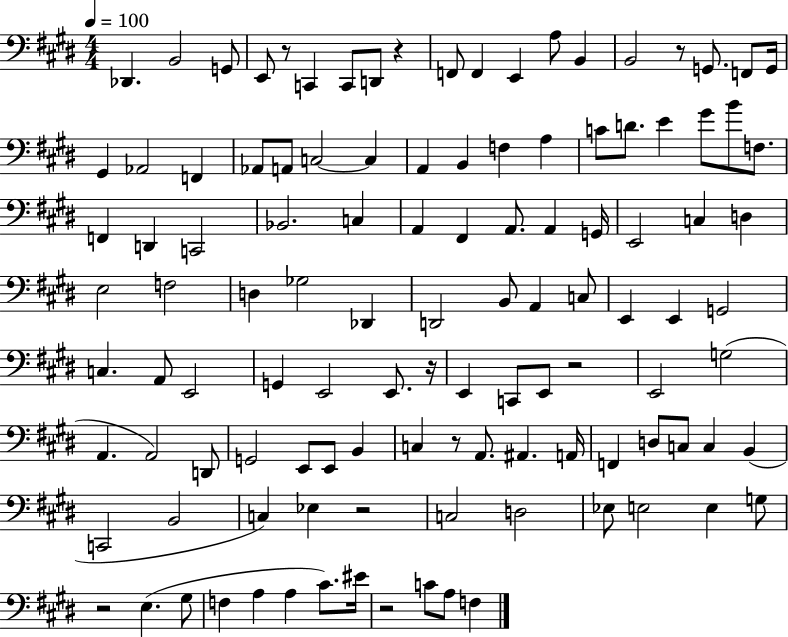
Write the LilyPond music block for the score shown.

{
  \clef bass
  \numericTimeSignature
  \time 4/4
  \key e \major
  \tempo 4 = 100
  des,4. b,2 g,8 | e,8 r8 c,4 c,8 d,8 r4 | f,8 f,4 e,4 a8 b,4 | b,2 r8 g,8. f,8 g,16 | \break gis,4 aes,2 f,4 | aes,8 a,8 c2~ c4 | a,4 b,4 f4 a4 | c'8 d'8. e'4 gis'8 b'8 f8. | \break f,4 d,4 c,2 | bes,2. c4 | a,4 fis,4 a,8. a,4 g,16 | e,2 c4 d4 | \break e2 f2 | d4 ges2 des,4 | d,2 b,8 a,4 c8 | e,4 e,4 g,2 | \break c4. a,8 e,2 | g,4 e,2 e,8. r16 | e,4 c,8 e,8 r2 | e,2 g2( | \break a,4. a,2) d,8 | g,2 e,8 e,8 b,4 | c4 r8 a,8. ais,4. a,16 | f,4 d8 c8 c4 b,4( | \break c,2 b,2 | c4) ees4 r2 | c2 d2 | ees8 e2 e4 g8 | \break r2 e4.( gis8 | f4 a4 a4 cis'8.) eis'16 | r2 c'8 a8 f4 | \bar "|."
}